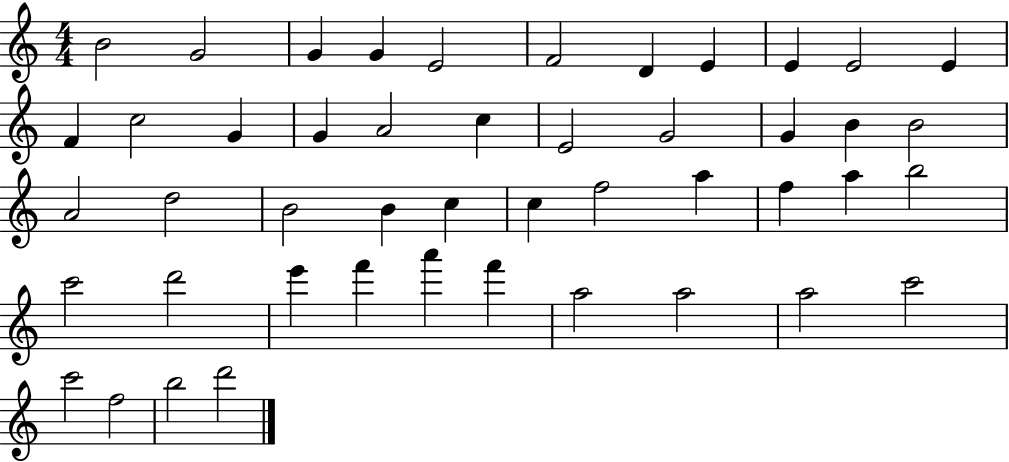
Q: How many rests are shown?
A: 0